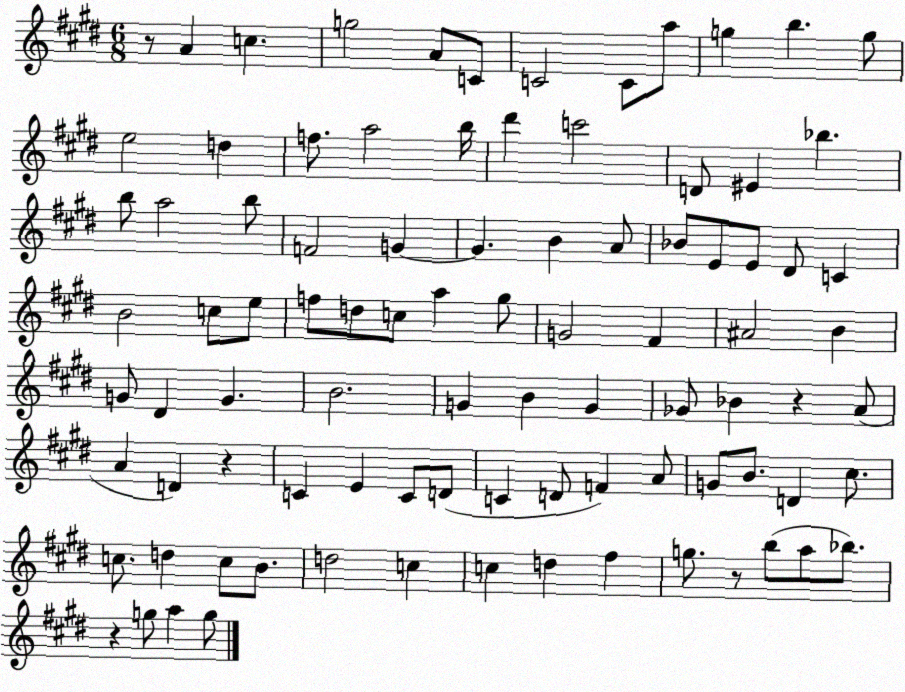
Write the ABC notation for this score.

X:1
T:
M:6/8
L:1/8
K:E
z A2 =c3 | =g4 A =C | =C4 =C a | =g2 b3 =g |
e4 =d2 | =f3/2 a4 b/2 | d'2 =c'4 | =D ^E2 _b3 |
b a4 b | =F4 =G2- | =G3 B2 A | _B E E D =C2 |
B4 =c e | =f =d =c a2 g | =G4 F2 | ^A4 B2 |
=G D2 =G3 | B6 | =G2 B2 =G2 | _G _B2 z2 (A |
A2 =D2) z2 | =C2 E2 =C (=D | =C2 =D =F2) A | =G B3/2 =D2 c3/2 |
=c3/2 =d2 =c B3/2 | =d4 =c2 | =c2 =d2 f2 | =g3/2 z (b a _b3/2) |
z2 =g a2 =g |]